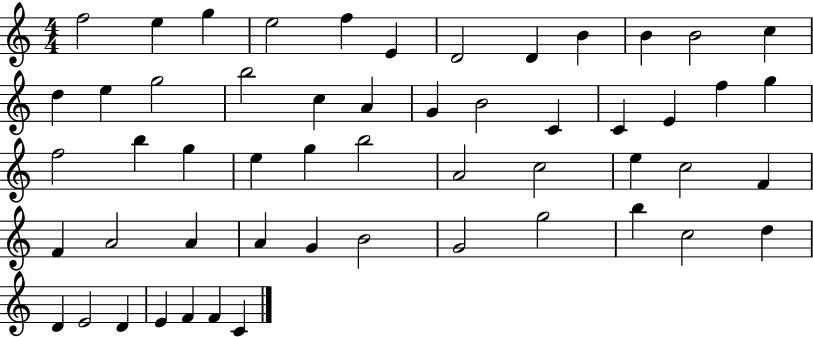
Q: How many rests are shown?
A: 0